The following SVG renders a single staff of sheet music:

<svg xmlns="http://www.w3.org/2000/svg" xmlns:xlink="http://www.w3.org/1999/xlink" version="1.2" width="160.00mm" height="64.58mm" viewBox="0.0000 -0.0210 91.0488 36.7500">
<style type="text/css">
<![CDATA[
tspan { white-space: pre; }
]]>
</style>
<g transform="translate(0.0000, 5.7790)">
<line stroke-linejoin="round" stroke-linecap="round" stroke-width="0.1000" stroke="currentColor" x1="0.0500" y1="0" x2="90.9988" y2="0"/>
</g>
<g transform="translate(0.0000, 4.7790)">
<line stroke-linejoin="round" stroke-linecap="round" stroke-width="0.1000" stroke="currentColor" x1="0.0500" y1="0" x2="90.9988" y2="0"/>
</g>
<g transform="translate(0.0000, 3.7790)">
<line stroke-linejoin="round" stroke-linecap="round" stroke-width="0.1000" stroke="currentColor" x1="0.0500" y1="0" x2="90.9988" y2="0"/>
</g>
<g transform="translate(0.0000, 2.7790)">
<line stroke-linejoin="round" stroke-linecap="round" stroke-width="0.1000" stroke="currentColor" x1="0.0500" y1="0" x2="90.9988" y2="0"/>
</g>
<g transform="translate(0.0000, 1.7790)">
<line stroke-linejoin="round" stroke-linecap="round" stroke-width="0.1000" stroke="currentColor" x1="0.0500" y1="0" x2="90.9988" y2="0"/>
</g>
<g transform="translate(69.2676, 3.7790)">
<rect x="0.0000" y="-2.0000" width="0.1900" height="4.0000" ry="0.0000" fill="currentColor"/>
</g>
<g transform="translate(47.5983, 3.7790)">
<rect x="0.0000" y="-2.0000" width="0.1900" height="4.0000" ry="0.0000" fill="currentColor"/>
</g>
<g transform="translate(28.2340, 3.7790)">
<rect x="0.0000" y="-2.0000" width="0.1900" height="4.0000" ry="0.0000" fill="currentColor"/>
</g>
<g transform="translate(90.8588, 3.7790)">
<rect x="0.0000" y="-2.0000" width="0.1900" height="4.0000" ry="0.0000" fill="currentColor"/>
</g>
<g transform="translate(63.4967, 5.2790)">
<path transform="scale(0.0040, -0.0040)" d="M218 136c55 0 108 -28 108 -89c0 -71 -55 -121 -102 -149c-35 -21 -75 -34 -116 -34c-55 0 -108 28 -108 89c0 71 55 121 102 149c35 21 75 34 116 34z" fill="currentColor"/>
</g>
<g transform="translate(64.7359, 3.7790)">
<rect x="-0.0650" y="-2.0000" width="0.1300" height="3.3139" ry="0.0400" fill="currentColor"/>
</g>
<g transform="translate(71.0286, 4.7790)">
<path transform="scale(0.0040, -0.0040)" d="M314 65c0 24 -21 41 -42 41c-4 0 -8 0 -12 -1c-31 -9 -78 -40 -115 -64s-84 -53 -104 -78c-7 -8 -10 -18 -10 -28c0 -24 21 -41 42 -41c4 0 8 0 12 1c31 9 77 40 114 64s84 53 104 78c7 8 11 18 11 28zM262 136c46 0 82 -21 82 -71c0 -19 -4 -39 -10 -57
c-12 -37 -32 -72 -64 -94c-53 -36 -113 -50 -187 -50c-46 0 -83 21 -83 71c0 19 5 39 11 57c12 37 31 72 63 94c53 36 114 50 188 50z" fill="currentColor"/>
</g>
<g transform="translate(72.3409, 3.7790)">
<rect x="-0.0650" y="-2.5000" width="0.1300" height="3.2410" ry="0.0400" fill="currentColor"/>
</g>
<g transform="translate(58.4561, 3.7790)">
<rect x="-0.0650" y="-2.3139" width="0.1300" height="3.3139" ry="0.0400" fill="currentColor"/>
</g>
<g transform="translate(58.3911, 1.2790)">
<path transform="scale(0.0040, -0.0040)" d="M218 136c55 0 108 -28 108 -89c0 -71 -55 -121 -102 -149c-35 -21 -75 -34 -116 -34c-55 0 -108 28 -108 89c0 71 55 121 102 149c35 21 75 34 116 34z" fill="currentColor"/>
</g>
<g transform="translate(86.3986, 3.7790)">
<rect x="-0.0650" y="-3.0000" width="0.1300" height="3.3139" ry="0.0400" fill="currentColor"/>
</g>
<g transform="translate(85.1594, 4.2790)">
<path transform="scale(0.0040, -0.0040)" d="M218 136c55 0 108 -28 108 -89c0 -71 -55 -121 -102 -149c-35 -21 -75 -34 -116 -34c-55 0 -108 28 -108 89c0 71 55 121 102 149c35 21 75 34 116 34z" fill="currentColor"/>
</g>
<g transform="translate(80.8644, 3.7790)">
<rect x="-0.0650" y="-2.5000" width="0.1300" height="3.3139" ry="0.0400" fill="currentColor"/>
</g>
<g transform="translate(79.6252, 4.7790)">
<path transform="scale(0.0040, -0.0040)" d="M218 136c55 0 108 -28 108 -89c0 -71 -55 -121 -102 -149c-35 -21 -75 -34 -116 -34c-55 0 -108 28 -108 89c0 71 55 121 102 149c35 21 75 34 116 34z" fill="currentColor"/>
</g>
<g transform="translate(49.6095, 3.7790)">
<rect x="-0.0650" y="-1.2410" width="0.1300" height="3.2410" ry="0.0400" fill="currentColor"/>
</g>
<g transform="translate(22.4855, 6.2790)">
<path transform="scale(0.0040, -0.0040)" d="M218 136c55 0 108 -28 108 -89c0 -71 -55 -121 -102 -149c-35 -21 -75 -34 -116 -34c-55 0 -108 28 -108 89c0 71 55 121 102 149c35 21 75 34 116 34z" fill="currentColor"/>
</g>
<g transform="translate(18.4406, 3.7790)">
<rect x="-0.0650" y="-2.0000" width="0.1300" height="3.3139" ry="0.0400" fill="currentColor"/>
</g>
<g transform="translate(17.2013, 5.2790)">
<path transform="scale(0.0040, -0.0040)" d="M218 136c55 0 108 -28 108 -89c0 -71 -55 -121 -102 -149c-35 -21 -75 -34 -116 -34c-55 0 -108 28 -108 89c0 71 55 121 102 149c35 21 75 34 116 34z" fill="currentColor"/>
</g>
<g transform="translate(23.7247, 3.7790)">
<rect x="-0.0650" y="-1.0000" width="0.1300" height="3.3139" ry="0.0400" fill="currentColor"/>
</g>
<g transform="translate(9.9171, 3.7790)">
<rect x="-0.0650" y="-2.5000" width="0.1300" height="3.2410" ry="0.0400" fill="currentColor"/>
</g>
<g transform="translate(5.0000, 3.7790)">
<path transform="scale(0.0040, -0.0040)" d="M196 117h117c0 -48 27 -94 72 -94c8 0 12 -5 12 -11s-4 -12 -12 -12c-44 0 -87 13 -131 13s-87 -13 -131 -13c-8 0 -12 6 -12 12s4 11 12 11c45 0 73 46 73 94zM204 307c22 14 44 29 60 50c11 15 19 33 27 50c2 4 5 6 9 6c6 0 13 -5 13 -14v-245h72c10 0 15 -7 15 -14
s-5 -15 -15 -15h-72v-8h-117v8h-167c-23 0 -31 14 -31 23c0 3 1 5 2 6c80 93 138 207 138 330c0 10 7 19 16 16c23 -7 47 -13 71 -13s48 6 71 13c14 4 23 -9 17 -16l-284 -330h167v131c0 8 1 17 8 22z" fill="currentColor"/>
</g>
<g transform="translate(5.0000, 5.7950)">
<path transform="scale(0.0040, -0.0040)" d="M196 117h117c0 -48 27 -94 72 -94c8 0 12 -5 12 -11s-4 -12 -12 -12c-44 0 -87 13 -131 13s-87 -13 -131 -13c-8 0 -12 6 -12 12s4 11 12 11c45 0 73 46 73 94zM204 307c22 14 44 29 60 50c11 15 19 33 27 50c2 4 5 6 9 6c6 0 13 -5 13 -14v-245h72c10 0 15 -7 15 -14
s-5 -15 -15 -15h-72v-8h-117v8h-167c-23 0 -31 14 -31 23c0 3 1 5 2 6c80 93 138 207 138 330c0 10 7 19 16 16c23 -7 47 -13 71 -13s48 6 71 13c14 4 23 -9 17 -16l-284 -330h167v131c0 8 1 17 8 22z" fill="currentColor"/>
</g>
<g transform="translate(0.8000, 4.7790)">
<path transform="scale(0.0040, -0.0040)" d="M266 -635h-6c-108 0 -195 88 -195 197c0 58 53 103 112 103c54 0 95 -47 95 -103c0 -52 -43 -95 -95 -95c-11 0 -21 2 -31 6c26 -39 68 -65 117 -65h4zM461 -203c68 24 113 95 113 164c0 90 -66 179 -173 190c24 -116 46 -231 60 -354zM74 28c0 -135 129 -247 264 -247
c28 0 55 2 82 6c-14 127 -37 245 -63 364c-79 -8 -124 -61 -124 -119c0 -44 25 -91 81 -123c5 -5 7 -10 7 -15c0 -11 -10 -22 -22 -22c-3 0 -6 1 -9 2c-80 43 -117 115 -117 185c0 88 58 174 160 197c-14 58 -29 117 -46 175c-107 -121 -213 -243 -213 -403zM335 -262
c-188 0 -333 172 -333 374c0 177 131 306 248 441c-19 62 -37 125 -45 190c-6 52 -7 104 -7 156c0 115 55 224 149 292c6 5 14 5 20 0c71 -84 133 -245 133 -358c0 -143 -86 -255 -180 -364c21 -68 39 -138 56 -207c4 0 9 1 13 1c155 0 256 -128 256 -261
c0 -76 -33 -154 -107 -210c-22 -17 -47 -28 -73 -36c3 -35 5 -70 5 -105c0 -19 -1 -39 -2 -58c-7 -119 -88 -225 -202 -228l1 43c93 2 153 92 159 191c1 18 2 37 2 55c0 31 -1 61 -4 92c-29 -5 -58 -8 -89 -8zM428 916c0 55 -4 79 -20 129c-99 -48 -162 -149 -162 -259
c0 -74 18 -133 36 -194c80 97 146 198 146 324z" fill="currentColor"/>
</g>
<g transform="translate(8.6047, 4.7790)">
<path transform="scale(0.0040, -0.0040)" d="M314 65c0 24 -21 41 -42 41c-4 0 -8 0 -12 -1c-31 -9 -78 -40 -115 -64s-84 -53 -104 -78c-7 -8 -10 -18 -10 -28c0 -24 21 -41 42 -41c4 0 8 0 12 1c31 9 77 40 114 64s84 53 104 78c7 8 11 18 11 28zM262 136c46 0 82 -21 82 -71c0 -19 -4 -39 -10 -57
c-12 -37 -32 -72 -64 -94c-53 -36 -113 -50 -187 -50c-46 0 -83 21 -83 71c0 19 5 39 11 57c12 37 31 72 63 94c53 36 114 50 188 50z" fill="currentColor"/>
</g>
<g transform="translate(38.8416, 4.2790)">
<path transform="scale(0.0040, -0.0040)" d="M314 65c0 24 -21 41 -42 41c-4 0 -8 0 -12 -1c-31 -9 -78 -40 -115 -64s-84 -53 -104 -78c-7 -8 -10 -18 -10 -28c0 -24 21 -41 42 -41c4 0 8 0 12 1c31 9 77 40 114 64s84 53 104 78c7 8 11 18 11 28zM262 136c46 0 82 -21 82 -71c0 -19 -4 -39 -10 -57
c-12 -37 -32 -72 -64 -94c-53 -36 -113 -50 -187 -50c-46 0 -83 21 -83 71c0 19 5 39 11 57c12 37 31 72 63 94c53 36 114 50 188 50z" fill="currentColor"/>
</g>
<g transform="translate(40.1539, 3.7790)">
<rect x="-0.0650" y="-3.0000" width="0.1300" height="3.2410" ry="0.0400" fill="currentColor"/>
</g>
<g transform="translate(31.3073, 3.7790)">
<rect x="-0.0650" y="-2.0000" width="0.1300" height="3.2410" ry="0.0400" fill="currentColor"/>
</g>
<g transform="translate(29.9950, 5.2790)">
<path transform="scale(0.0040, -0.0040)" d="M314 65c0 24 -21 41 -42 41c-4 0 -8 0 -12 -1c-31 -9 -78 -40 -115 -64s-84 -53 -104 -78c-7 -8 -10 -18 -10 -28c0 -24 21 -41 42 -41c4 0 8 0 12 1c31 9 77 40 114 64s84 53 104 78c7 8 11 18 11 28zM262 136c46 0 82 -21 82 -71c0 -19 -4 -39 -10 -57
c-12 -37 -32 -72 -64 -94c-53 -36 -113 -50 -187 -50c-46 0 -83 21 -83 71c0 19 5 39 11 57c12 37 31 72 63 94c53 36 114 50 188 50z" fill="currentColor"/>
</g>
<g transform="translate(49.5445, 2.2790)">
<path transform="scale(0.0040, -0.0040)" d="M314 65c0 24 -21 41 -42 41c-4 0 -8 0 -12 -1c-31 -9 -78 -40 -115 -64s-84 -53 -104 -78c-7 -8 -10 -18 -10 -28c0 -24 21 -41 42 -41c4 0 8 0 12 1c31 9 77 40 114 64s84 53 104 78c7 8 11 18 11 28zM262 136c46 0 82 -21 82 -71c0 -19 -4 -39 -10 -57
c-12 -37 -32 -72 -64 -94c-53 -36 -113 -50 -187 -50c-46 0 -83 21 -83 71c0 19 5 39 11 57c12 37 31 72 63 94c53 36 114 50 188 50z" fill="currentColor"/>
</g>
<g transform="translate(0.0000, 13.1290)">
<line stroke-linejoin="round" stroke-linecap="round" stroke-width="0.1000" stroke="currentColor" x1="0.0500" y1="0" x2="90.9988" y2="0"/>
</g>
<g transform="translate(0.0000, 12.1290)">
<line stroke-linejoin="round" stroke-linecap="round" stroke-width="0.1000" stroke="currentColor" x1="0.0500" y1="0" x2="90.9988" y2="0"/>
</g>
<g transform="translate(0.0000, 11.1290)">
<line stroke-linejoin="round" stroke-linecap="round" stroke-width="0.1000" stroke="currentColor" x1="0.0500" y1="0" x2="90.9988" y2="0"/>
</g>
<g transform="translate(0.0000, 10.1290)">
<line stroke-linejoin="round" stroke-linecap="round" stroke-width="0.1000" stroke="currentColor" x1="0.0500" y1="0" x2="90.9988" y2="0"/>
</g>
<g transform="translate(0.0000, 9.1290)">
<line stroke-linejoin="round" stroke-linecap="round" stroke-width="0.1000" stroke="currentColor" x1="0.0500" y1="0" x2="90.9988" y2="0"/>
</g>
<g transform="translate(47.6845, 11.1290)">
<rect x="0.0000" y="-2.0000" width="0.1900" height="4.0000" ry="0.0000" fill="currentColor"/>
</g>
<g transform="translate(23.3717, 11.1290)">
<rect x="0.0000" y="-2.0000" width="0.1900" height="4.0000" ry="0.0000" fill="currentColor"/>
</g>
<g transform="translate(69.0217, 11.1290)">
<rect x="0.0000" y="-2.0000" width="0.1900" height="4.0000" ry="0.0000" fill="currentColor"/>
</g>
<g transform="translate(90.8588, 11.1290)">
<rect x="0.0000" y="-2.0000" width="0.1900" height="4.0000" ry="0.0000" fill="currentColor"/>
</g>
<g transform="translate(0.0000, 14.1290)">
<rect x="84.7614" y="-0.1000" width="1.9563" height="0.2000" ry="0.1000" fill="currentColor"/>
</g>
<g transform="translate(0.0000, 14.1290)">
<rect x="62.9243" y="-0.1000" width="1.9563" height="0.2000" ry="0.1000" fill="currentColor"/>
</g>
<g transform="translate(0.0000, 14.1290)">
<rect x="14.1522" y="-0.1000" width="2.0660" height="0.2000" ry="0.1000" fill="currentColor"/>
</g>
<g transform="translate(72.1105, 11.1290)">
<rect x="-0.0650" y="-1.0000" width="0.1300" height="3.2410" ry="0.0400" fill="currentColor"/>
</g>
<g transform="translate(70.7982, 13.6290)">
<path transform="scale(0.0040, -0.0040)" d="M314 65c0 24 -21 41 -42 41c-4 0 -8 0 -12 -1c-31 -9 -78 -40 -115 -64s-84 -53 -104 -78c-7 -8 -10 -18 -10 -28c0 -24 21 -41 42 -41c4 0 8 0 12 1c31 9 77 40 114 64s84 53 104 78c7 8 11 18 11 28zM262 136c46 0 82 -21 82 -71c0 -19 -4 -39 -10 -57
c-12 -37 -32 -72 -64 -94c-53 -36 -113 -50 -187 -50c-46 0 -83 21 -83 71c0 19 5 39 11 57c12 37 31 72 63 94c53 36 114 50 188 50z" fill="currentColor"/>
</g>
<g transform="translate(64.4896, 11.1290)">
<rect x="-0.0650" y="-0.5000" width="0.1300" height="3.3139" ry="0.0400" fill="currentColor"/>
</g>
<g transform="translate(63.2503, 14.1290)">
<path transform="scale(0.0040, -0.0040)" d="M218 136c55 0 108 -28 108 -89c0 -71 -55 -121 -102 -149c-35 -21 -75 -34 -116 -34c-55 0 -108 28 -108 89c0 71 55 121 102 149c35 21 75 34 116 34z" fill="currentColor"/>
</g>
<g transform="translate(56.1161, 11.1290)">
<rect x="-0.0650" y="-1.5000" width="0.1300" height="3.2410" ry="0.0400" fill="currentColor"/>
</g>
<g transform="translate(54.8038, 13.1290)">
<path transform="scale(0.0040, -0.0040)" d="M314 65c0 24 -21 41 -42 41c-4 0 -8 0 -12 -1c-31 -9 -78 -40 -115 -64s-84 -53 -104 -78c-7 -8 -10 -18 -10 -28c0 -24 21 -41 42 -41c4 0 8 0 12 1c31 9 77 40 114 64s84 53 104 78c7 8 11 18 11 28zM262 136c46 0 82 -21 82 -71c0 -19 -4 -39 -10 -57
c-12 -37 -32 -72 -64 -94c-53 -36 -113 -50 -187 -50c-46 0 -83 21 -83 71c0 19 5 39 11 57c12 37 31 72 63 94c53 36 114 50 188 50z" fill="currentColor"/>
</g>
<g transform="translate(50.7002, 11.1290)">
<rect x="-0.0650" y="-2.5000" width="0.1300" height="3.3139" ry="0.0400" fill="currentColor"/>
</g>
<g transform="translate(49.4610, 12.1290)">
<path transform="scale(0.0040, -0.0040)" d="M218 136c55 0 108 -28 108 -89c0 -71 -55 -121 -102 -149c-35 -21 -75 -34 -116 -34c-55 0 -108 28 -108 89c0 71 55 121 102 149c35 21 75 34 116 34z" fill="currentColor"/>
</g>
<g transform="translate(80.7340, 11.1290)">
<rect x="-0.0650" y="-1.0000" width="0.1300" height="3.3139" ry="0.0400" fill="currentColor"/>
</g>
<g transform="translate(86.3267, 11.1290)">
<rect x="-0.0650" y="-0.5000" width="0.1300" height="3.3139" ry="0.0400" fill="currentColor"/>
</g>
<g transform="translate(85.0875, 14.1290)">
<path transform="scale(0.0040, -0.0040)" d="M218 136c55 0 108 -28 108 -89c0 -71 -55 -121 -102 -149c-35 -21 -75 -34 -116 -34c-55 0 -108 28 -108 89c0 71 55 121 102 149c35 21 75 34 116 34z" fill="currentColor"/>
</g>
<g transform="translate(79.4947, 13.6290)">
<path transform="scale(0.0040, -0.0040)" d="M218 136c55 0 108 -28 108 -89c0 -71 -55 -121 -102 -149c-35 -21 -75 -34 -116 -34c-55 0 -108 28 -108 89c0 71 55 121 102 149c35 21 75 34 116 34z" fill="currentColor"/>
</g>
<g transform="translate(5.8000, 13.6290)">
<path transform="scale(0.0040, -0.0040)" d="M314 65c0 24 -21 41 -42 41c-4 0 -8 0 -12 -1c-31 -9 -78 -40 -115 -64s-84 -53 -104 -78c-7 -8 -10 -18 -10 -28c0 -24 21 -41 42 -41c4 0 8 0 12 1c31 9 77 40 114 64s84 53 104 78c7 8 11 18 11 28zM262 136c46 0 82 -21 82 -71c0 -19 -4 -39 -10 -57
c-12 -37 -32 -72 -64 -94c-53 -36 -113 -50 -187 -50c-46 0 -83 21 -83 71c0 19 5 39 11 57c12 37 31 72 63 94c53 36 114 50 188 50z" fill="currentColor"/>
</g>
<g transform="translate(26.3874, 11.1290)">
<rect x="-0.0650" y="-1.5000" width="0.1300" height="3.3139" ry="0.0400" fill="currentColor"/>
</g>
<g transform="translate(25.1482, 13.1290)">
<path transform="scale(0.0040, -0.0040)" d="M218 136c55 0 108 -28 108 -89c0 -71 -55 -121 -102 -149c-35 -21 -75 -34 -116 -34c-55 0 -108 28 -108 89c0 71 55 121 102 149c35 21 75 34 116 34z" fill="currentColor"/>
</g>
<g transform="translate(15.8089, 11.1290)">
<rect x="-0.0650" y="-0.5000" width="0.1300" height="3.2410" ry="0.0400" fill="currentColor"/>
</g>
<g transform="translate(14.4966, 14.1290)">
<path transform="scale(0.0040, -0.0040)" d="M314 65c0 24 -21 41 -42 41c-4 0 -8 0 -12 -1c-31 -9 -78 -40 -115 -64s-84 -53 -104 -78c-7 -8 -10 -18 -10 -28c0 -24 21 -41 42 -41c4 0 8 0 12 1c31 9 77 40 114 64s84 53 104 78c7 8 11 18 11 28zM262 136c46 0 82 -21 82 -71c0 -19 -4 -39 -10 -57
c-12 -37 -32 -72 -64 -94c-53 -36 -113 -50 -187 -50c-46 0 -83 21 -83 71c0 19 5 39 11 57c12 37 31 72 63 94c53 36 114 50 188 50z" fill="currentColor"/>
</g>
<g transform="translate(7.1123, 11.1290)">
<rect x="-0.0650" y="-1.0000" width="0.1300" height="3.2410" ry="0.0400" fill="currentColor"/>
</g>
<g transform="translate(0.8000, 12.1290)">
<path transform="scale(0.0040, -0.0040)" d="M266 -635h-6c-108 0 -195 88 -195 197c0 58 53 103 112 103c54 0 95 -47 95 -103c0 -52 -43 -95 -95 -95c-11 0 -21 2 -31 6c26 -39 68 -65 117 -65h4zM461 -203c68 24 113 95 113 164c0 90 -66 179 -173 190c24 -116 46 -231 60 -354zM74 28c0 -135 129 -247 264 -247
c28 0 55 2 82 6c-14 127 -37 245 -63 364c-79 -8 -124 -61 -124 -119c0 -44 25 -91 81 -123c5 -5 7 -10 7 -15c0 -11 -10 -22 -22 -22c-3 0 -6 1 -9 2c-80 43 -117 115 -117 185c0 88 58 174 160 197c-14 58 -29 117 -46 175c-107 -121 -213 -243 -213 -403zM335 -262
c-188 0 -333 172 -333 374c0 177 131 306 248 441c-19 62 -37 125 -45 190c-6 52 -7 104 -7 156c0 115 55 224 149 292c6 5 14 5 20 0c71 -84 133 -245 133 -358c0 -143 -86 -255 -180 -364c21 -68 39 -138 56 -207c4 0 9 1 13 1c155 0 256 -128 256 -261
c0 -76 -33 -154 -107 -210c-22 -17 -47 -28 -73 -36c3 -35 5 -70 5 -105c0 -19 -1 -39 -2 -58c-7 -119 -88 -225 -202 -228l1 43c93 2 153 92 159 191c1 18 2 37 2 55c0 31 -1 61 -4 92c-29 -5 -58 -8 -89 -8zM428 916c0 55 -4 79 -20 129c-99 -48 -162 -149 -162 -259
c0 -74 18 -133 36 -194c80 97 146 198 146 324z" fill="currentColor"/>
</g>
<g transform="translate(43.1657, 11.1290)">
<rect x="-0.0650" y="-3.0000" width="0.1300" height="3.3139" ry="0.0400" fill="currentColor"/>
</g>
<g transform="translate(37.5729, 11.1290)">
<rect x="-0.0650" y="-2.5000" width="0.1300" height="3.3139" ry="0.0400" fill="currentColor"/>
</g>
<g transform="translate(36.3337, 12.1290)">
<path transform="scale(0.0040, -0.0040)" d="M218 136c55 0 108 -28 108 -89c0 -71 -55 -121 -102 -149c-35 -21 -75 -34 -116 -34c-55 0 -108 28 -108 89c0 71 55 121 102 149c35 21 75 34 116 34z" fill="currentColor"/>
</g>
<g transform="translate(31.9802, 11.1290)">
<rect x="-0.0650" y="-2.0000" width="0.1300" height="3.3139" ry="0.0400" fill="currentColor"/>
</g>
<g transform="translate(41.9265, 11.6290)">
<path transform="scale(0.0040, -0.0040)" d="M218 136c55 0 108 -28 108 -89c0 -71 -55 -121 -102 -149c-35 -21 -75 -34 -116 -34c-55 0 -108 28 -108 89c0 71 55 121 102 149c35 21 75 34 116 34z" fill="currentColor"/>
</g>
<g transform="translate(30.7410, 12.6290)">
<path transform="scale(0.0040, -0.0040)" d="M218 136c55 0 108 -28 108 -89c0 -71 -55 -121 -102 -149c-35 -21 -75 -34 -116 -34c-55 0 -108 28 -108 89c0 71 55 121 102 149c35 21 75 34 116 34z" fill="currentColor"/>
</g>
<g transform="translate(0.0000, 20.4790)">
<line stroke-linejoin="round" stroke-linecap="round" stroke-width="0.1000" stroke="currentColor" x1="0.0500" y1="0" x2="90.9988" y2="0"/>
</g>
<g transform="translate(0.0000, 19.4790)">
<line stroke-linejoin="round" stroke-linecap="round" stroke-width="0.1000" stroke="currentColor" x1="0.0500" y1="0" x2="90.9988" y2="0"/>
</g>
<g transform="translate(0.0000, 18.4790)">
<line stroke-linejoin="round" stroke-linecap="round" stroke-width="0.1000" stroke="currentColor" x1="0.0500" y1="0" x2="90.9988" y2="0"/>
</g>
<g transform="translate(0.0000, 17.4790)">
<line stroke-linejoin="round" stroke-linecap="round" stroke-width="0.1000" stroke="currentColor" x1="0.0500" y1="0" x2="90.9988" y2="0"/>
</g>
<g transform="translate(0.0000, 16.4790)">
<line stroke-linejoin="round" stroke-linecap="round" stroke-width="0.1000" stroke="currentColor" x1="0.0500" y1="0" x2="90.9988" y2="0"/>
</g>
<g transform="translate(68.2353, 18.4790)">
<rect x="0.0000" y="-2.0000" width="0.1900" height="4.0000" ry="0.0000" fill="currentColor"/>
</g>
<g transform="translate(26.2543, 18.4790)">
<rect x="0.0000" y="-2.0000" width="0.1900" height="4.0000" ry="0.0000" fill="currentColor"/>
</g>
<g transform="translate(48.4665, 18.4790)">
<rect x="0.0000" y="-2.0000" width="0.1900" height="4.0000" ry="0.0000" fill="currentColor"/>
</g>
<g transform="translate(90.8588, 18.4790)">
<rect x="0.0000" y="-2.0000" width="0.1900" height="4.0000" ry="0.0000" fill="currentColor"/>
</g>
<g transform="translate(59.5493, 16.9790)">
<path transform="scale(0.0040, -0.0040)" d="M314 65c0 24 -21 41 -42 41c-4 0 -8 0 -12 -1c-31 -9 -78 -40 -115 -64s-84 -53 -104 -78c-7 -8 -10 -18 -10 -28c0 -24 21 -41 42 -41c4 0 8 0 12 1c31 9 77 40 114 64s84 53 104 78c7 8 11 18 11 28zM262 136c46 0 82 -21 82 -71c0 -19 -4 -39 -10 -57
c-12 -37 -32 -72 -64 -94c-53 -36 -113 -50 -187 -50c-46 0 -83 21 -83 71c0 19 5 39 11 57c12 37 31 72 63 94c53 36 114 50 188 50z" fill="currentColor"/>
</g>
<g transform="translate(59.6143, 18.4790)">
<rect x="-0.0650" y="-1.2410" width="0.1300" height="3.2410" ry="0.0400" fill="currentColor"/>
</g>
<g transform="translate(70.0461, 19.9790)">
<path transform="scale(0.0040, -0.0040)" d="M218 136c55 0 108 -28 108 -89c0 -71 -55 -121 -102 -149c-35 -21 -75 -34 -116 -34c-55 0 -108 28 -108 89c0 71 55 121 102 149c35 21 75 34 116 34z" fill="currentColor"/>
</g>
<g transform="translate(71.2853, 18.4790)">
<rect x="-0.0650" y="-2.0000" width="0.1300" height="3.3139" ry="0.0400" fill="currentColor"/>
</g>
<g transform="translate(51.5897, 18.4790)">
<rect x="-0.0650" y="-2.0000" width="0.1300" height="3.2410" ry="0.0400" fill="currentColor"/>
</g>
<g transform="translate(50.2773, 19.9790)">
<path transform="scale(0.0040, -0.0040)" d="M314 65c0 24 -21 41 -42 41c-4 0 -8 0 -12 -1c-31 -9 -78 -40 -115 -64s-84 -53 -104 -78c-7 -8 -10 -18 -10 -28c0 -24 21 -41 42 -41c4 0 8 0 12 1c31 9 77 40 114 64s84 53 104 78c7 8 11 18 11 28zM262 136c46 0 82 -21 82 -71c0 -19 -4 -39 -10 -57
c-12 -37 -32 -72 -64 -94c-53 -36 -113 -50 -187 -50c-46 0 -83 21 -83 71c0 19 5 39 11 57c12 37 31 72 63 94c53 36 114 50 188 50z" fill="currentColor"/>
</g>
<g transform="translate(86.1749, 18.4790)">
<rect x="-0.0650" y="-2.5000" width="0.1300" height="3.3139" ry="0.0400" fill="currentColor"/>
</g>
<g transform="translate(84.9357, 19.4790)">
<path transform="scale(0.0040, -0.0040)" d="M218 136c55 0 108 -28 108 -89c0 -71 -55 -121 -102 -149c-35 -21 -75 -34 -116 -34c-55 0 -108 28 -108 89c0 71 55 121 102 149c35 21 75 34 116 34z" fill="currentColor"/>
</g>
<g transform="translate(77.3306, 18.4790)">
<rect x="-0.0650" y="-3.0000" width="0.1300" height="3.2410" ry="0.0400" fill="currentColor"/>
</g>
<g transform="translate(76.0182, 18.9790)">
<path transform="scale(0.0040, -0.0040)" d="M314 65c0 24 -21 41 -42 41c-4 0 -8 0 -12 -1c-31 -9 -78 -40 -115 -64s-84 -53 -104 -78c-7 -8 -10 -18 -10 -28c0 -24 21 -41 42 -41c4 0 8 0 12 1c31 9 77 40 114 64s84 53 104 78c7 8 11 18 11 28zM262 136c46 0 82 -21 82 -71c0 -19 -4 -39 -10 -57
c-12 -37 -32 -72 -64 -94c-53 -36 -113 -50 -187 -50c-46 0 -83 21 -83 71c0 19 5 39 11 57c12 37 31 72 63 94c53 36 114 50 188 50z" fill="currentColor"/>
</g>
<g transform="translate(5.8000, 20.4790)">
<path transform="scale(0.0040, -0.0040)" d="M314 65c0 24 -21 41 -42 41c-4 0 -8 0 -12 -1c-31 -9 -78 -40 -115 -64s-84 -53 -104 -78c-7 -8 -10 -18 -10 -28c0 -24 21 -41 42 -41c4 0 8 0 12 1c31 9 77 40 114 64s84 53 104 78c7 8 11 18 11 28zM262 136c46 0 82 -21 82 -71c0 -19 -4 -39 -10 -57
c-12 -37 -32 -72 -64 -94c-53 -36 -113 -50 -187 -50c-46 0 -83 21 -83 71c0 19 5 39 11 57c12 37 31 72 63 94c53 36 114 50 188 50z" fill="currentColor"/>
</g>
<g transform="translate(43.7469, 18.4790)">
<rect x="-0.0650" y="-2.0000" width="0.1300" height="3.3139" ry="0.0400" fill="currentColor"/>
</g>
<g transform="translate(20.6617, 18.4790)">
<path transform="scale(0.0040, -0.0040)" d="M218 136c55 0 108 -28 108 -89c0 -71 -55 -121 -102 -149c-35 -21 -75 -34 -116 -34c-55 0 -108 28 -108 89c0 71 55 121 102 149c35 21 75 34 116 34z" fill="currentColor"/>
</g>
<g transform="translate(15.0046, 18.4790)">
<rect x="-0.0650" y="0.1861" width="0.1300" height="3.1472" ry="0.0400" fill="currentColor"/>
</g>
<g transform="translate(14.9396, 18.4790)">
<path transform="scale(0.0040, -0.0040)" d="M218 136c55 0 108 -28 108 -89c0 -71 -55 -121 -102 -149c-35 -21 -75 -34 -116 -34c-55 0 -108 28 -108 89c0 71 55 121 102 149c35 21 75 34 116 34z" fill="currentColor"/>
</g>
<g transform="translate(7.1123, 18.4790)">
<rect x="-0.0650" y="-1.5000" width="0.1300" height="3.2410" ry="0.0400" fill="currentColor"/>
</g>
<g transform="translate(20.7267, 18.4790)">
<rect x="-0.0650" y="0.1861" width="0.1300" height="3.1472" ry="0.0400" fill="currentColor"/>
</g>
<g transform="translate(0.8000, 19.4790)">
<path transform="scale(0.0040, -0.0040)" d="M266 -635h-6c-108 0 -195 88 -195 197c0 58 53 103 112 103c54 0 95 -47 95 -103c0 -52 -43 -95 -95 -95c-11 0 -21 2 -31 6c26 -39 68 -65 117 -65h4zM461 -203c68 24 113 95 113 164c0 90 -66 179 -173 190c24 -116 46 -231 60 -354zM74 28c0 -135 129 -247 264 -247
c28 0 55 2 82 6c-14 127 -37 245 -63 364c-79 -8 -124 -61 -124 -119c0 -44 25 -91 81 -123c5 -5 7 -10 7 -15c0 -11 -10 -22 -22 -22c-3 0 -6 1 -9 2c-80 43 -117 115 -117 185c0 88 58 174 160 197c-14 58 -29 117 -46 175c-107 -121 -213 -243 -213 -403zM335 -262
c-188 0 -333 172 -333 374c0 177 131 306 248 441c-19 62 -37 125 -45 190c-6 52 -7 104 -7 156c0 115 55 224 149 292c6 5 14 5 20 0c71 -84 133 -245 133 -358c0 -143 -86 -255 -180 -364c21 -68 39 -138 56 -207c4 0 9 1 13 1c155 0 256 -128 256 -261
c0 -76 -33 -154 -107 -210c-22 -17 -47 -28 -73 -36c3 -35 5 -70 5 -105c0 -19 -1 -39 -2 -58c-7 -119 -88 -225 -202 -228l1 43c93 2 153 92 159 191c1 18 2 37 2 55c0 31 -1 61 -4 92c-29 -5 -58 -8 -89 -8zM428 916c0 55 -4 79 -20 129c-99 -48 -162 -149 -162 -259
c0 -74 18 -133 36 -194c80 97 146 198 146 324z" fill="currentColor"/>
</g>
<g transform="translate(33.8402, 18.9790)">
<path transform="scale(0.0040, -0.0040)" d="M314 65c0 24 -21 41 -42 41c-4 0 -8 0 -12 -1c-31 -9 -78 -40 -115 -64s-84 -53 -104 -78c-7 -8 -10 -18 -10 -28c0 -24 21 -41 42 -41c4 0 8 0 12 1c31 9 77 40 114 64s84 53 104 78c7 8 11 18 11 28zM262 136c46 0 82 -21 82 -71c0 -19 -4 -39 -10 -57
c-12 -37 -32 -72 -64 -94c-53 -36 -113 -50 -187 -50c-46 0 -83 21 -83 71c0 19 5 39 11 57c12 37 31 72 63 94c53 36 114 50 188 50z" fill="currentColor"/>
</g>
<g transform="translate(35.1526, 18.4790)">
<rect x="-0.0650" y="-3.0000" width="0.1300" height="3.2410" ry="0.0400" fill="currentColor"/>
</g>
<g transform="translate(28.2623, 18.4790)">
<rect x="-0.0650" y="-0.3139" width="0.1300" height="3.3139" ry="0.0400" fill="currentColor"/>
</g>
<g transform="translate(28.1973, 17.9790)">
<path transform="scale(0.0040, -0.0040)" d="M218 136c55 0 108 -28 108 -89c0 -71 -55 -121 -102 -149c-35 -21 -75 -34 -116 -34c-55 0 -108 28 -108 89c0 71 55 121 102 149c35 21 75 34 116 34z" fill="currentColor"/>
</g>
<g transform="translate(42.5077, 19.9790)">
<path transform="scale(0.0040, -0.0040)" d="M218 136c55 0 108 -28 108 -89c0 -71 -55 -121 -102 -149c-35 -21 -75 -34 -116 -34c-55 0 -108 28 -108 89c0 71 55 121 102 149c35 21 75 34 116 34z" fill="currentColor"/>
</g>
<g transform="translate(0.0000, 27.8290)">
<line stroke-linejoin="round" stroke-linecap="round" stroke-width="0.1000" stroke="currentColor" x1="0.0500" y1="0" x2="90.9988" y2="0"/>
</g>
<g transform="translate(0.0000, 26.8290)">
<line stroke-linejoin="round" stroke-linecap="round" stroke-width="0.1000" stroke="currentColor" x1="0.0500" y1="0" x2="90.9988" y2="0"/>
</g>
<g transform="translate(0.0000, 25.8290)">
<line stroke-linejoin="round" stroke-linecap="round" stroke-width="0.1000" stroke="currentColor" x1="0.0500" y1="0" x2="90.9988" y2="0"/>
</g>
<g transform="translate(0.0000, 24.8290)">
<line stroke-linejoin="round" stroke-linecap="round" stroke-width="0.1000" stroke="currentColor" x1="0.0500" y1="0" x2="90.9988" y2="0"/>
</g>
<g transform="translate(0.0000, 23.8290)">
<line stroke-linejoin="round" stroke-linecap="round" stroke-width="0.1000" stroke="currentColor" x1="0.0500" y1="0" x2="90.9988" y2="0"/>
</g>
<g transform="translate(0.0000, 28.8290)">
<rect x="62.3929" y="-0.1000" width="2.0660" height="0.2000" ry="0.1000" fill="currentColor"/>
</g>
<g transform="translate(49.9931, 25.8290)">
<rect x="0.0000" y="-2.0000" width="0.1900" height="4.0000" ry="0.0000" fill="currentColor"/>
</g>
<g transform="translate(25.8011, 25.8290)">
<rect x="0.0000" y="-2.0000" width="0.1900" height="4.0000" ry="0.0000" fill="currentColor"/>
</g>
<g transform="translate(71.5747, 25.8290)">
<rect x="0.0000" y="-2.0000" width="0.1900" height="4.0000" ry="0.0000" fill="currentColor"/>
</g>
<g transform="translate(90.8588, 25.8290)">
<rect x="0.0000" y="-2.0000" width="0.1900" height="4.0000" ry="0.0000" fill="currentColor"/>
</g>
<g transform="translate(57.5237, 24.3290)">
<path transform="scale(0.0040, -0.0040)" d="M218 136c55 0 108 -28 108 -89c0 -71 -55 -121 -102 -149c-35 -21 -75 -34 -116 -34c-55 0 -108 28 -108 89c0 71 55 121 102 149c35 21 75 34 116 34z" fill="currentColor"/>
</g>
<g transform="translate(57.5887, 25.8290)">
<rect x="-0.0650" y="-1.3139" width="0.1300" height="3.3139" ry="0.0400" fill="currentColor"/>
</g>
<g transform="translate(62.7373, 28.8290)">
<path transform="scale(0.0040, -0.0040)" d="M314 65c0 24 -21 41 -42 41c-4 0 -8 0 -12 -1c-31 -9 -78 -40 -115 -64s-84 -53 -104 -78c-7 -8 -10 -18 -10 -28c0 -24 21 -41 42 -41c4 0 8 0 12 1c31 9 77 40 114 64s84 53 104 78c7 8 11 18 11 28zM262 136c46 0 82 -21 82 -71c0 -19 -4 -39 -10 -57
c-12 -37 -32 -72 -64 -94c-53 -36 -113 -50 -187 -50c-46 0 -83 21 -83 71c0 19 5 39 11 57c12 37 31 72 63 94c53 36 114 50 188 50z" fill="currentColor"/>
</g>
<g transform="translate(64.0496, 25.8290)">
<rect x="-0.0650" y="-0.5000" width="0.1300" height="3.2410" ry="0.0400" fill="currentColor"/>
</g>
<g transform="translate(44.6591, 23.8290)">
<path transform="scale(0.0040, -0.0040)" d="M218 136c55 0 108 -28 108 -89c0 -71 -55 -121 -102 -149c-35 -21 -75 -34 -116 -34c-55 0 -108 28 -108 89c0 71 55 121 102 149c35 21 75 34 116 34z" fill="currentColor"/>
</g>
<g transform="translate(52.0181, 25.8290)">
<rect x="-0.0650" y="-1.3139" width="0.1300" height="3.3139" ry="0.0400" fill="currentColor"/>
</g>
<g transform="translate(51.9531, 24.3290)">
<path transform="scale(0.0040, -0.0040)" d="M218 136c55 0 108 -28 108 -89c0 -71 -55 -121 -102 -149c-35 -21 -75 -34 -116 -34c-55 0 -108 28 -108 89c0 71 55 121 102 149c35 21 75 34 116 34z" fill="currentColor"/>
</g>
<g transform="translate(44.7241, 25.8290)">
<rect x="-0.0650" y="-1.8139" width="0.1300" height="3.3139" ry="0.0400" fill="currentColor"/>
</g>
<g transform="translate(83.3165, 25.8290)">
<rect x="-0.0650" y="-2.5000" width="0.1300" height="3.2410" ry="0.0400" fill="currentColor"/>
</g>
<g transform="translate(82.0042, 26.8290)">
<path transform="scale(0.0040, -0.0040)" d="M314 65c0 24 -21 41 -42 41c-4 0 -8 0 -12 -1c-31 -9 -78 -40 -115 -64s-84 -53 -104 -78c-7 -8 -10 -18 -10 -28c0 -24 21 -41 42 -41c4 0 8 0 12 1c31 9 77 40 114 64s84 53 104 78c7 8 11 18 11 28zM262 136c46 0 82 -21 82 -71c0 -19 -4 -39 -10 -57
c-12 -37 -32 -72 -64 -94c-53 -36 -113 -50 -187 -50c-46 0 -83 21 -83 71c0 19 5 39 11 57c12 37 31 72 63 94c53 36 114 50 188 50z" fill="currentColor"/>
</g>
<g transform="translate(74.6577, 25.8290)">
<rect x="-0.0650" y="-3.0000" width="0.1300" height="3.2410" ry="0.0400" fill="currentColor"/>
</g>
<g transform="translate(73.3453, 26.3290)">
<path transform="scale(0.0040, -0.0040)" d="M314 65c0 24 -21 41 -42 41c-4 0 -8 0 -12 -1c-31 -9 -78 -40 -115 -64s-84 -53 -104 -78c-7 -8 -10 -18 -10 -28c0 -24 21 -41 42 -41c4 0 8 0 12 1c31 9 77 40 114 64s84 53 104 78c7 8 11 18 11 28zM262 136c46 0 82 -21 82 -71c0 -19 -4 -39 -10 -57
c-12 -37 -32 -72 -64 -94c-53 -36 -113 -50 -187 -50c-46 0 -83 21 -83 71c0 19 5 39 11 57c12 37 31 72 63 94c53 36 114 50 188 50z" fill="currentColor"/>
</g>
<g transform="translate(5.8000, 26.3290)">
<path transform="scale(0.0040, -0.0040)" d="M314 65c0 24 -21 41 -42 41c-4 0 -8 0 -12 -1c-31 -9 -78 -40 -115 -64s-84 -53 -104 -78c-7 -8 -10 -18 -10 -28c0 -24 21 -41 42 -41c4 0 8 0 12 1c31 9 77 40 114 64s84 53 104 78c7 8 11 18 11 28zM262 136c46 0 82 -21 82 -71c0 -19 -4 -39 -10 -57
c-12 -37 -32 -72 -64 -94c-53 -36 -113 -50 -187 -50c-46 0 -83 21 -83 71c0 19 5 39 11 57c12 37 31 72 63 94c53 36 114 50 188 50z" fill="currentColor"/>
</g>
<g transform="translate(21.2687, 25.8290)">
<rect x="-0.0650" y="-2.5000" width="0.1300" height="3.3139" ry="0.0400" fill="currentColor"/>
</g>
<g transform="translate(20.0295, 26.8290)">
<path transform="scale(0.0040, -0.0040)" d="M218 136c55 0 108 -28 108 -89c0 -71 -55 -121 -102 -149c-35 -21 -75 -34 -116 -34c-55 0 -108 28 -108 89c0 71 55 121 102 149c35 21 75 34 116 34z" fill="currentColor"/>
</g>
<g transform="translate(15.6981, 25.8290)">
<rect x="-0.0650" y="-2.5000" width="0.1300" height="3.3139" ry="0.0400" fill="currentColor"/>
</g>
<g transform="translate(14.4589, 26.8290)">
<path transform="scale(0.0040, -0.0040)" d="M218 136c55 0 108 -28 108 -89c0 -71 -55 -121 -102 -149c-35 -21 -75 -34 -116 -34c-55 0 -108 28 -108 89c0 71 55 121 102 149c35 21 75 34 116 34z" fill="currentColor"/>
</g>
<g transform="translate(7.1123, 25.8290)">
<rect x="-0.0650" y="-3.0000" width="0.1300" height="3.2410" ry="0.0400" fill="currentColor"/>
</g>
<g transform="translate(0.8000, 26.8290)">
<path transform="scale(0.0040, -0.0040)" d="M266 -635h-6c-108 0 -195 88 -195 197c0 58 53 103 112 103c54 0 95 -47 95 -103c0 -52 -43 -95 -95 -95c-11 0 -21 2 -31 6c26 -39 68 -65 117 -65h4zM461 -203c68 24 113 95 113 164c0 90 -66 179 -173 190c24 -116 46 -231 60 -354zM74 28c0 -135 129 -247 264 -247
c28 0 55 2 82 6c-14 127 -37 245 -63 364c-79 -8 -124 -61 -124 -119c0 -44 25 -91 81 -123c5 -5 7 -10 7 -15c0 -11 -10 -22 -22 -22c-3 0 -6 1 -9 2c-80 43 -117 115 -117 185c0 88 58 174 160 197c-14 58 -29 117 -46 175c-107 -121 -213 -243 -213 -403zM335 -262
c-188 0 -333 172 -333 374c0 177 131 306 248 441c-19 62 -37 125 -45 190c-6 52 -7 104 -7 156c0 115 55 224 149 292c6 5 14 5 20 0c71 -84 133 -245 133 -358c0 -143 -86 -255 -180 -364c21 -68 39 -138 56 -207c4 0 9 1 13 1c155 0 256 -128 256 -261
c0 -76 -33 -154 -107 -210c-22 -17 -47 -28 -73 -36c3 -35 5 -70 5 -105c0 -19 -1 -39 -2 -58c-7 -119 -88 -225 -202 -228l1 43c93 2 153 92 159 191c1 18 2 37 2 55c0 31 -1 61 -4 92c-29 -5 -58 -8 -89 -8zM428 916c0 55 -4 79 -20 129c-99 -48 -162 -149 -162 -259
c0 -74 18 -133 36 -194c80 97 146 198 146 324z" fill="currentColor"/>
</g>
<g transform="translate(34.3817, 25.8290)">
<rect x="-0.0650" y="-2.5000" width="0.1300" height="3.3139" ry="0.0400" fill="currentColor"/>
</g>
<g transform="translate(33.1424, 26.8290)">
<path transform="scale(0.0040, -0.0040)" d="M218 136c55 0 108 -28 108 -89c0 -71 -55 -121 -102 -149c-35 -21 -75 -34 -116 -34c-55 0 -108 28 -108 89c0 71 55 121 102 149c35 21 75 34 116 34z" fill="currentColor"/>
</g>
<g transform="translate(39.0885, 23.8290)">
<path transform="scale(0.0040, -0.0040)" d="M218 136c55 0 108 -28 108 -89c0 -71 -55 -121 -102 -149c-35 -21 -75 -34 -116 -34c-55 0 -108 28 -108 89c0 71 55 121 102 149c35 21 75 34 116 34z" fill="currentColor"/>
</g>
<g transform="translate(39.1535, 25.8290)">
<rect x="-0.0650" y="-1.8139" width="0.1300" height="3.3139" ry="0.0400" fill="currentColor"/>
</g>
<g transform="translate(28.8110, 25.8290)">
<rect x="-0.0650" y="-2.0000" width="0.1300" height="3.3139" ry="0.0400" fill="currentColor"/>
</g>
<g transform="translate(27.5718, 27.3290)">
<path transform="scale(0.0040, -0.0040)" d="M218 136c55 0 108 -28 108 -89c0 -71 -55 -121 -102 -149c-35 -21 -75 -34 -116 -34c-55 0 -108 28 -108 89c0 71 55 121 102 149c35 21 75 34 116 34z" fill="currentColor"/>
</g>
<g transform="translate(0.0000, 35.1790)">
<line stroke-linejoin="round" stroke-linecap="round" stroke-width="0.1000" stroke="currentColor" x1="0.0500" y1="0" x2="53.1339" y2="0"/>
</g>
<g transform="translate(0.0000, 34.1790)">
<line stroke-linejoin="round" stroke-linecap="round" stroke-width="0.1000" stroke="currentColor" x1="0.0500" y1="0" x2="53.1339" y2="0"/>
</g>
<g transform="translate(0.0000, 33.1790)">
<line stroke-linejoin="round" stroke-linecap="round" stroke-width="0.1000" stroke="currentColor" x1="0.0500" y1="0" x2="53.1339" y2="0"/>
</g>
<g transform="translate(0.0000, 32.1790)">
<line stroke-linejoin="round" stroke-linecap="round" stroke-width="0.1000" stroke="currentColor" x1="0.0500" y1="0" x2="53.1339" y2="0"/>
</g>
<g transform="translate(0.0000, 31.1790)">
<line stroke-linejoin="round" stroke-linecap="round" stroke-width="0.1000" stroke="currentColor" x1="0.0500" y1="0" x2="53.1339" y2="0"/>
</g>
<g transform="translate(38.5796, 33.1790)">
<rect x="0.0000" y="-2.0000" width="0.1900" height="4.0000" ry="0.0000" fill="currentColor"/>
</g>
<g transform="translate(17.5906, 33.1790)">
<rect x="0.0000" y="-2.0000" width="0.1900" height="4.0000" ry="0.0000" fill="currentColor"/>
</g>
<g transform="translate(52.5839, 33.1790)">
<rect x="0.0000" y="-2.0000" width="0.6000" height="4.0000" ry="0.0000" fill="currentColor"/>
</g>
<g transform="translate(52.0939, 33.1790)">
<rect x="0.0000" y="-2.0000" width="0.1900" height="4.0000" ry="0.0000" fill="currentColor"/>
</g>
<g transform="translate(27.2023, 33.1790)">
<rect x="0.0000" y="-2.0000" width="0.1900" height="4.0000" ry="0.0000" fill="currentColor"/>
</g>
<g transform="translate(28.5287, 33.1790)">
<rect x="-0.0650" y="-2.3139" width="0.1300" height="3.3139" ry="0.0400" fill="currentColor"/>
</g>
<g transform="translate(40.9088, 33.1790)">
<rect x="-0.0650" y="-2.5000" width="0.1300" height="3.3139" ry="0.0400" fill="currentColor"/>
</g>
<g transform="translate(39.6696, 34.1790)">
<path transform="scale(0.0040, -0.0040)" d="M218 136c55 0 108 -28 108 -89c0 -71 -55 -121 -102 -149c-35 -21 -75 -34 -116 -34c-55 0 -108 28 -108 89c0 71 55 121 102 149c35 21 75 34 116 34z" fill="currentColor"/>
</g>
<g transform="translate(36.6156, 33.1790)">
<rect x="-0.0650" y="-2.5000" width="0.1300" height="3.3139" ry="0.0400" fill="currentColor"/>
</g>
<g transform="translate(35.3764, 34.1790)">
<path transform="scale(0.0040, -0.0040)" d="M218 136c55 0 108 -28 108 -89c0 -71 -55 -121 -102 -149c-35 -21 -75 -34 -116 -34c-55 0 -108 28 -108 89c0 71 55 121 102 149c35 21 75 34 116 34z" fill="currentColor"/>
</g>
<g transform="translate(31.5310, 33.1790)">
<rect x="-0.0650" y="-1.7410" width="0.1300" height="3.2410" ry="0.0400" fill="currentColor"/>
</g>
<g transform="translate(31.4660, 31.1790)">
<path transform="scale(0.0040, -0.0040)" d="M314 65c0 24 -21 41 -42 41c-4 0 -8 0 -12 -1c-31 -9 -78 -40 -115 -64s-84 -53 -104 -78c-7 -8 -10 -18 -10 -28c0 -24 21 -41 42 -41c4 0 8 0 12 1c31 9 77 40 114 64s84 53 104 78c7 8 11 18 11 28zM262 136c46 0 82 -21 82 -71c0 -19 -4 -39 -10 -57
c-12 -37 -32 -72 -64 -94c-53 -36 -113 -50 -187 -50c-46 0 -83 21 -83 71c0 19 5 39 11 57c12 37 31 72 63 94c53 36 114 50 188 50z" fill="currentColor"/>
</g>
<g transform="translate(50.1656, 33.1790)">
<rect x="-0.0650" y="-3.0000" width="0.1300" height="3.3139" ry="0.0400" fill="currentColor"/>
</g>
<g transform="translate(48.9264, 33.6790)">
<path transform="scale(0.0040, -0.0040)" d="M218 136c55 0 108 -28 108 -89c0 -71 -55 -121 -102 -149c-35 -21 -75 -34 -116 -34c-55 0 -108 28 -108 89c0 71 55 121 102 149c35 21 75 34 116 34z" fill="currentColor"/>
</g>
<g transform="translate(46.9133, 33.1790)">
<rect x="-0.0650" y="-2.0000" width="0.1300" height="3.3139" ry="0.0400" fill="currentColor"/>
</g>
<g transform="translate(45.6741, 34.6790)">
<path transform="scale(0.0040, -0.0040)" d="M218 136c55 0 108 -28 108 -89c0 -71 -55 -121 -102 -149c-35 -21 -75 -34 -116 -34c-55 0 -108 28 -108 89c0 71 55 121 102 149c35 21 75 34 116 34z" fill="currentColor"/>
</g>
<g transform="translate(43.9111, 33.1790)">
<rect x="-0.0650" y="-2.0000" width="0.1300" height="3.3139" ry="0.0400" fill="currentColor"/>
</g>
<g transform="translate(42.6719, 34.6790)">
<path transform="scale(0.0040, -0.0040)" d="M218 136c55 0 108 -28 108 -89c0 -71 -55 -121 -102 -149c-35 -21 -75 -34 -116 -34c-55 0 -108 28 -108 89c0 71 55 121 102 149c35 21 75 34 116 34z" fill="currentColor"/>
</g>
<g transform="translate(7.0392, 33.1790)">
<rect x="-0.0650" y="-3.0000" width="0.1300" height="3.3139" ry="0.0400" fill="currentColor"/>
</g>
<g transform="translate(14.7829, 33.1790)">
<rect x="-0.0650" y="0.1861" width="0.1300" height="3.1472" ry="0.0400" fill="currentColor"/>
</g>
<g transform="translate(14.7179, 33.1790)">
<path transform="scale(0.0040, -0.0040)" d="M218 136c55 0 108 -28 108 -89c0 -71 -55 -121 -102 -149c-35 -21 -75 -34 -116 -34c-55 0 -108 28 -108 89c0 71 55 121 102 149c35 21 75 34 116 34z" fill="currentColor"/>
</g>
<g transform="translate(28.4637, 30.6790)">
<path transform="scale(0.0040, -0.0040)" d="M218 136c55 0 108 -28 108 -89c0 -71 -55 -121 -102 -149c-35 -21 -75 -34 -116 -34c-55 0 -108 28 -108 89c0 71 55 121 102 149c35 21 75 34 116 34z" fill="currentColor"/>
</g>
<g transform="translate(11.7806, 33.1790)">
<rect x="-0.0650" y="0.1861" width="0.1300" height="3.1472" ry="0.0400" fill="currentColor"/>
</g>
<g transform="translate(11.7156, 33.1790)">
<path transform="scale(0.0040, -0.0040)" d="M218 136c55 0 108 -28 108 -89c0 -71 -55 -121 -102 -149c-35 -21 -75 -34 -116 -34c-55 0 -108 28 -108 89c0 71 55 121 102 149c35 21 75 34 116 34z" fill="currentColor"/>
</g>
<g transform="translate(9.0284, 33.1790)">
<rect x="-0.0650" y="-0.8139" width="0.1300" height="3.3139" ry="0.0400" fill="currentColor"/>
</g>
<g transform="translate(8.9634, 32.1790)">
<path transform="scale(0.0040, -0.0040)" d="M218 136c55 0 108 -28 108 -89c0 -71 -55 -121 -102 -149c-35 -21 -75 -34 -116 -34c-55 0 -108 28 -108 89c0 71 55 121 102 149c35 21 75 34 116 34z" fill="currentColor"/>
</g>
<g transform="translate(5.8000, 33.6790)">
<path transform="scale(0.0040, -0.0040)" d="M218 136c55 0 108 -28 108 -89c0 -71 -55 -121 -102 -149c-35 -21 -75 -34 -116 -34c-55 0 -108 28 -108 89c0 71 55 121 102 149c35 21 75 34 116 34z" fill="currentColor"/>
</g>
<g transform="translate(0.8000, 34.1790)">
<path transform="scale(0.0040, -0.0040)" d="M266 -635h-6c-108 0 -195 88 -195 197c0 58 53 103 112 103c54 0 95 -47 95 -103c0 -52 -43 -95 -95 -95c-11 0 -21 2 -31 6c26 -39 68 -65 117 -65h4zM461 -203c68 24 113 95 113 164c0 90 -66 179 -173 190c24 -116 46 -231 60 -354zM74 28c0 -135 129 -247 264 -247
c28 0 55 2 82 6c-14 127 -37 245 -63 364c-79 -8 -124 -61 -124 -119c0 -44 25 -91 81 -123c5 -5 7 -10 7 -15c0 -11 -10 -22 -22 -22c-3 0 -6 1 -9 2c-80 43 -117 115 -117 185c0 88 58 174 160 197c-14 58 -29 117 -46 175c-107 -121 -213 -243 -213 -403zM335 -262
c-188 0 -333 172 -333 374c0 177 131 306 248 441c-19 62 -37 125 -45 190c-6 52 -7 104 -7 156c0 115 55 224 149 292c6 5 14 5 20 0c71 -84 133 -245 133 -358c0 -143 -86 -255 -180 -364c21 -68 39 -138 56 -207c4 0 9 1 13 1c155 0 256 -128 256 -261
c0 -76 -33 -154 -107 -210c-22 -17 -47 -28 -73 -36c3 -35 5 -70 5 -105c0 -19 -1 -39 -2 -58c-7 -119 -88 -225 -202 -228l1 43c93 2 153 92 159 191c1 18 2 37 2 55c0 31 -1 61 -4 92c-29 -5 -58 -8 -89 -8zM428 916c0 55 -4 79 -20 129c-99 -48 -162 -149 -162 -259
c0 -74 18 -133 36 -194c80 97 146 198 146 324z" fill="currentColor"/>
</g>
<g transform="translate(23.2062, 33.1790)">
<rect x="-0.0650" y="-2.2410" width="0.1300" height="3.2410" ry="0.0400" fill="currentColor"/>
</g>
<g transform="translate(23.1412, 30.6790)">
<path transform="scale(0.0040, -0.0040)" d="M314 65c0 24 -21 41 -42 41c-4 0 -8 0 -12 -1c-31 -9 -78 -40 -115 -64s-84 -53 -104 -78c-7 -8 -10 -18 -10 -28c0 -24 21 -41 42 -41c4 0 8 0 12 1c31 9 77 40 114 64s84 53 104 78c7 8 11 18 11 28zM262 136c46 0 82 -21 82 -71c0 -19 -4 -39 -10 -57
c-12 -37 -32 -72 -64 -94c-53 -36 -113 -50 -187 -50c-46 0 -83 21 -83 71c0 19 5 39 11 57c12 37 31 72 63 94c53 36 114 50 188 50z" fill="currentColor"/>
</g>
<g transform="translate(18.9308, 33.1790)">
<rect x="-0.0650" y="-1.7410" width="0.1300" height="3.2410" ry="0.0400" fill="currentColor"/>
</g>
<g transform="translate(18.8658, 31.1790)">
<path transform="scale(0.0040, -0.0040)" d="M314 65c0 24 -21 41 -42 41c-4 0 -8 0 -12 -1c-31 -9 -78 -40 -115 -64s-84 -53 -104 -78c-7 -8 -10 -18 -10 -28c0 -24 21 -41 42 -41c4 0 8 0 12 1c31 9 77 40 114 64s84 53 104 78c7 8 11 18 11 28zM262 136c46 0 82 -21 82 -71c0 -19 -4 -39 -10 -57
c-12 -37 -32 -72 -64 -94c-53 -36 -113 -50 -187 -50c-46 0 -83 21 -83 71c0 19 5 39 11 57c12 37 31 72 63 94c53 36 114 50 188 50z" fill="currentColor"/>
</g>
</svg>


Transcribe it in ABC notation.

X:1
T:
M:4/4
L:1/8
K:C
G4 F2 D2 | F4 A4 | e4 g2 F2 | G4 G2 A2 |
D4 C4 | E2 F2 G2 A2 | G2 E4 C2 | D4 D2 C2 |
E4 B2 B2 | c2 A4 F2 | F4 e4 | F2 A4 G2 |
A4 G2 G2 | F2 G2 f2 f2 | e2 e2 C4 | A4 G4 |
A2 d2 B2 B2 | f4 g4 | g2 f4 G2 | G2 F2 F2 A2 |]